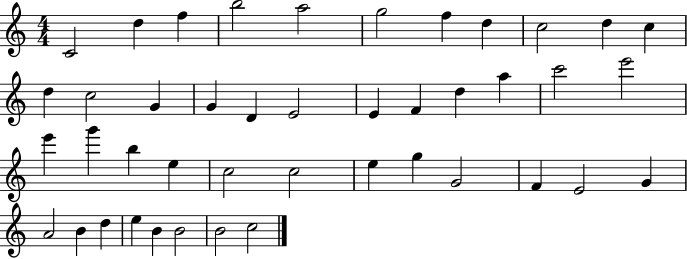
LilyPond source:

{
  \clef treble
  \numericTimeSignature
  \time 4/4
  \key c \major
  c'2 d''4 f''4 | b''2 a''2 | g''2 f''4 d''4 | c''2 d''4 c''4 | \break d''4 c''2 g'4 | g'4 d'4 e'2 | e'4 f'4 d''4 a''4 | c'''2 e'''2 | \break e'''4 g'''4 b''4 e''4 | c''2 c''2 | e''4 g''4 g'2 | f'4 e'2 g'4 | \break a'2 b'4 d''4 | e''4 b'4 b'2 | b'2 c''2 | \bar "|."
}